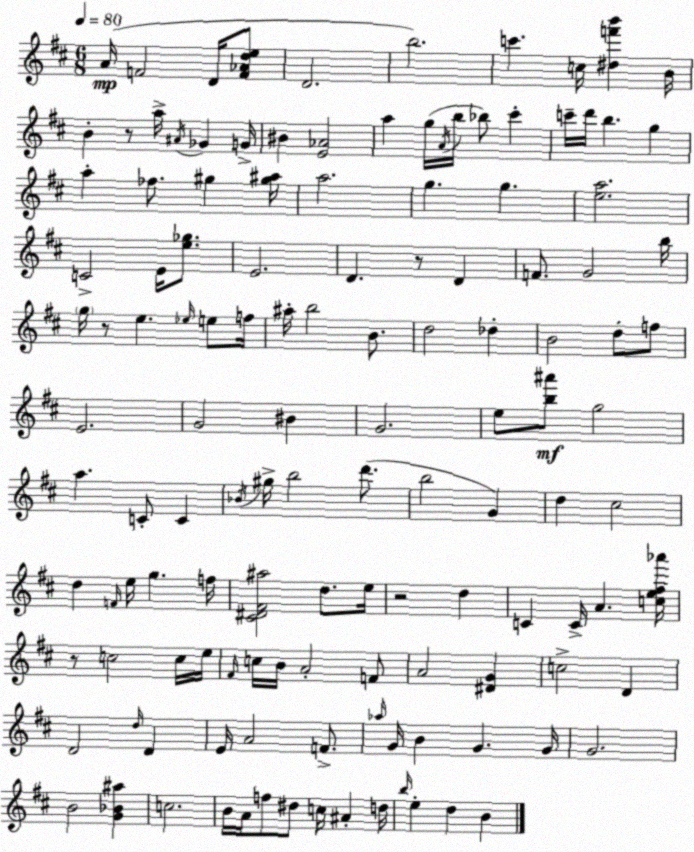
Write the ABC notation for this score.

X:1
T:
M:6/8
L:1/8
Q:1/4=80
K:D
(!mp!A/2 =F4 D/2 [=F_Ade] | D6 | b6) | =c'3 =c/2 [^d=f'b']2 B/2 |
.B2 z !accent!a/2 {/^A/2} _G2 !accent!=G/2 | ^B2 [E_A]4 | a2 (g/2 {/A/2} b/2 _b) .c'2 | !tenuto!=c'/2 d'/2 b3 g2 |
.a2 _f3/2 ^g2 [^g^a]/2 | a6 | g3 g3 | [ea]6 |
!accent!=C4 E/2 [e_g]3/2 | E6 | D3 z D2 | =F3/2 G4 b/2 |
g/2 z e3 {_e/2} =e =f/2 | .^a/2 b4 B3/2 | d4 ._d2 | B4 .d =f |
E6 | G4 ^B2 | G6 | e !mf![b^a'] g4 |
a3 .=C =C2 | {/_B/2} !accent!^g/2 =b4 (d'3/2 | b4 G2) | d2 c4 |
d2 {=F/2} e/2 g3 =f/2 | [C^DF^a]4 =d3/2 e/2 | z4 d2 | =C2 !accent!=C/2 A3 [=cef_a']/2 |
z =c4 =c/2 e/2 | {F/2} =c/2 B/2 .A4 =F | A4 [^DG]2 | !accent!=c4 D2 |
D4 {d/2} D2 | E/2 A4 !accent!=F3/2 | {_a/2} G/2 B2 G3 G/2 | G6 |
B4 [G_B^a]2 | =c6 | B/2 A/2 =f ^d =c/2 .^A2 =d/2 | {b/2} .e2 d2 B2 |]